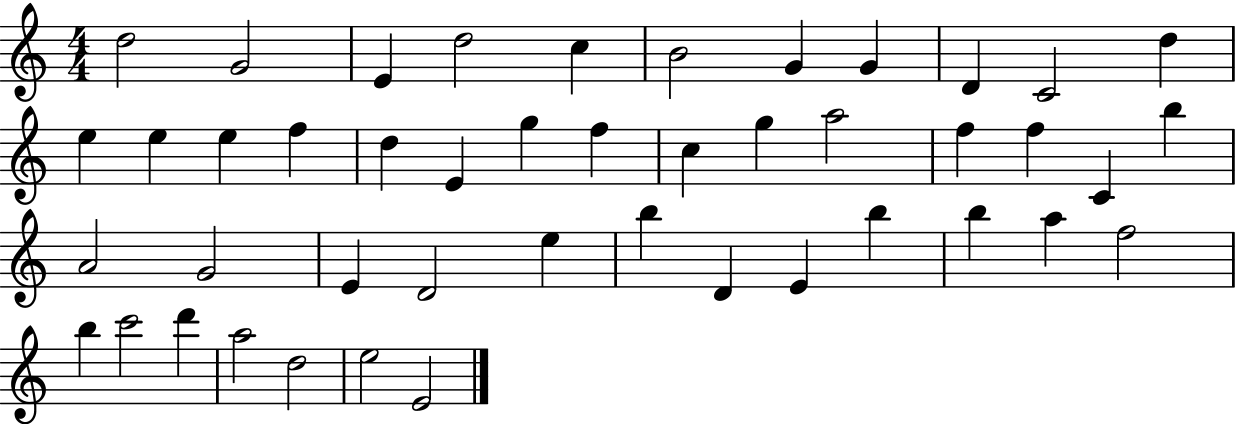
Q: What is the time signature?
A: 4/4